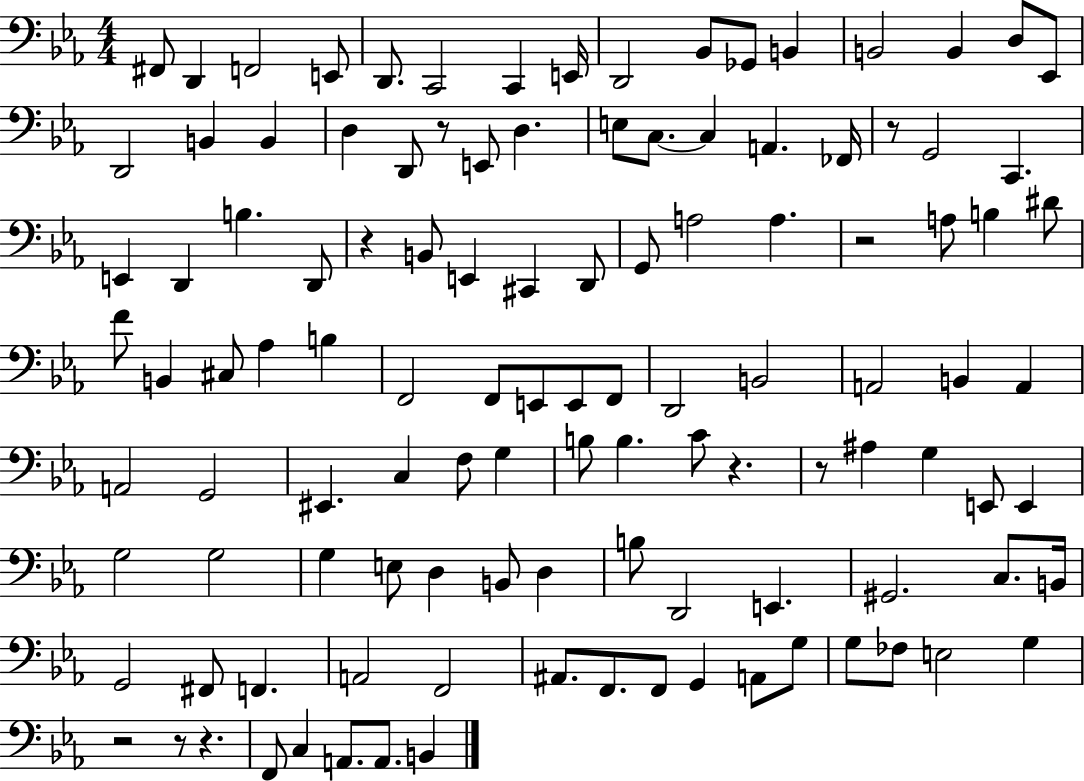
{
  \clef bass
  \numericTimeSignature
  \time 4/4
  \key ees \major
  fis,8 d,4 f,2 e,8 | d,8. c,2 c,4 e,16 | d,2 bes,8 ges,8 b,4 | b,2 b,4 d8 ees,8 | \break d,2 b,4 b,4 | d4 d,8 r8 e,8 d4. | e8 c8.~ c4 a,4. fes,16 | r8 g,2 c,4. | \break e,4 d,4 b4. d,8 | r4 b,8 e,4 cis,4 d,8 | g,8 a2 a4. | r2 a8 b4 dis'8 | \break f'8 b,4 cis8 aes4 b4 | f,2 f,8 e,8 e,8 f,8 | d,2 b,2 | a,2 b,4 a,4 | \break a,2 g,2 | eis,4. c4 f8 g4 | b8 b4. c'8 r4. | r8 ais4 g4 e,8 e,4 | \break g2 g2 | g4 e8 d4 b,8 d4 | b8 d,2 e,4. | gis,2. c8. b,16 | \break g,2 fis,8 f,4. | a,2 f,2 | ais,8. f,8. f,8 g,4 a,8 g8 | g8 fes8 e2 g4 | \break r2 r8 r4. | f,8 c4 a,8. a,8. b,4 | \bar "|."
}